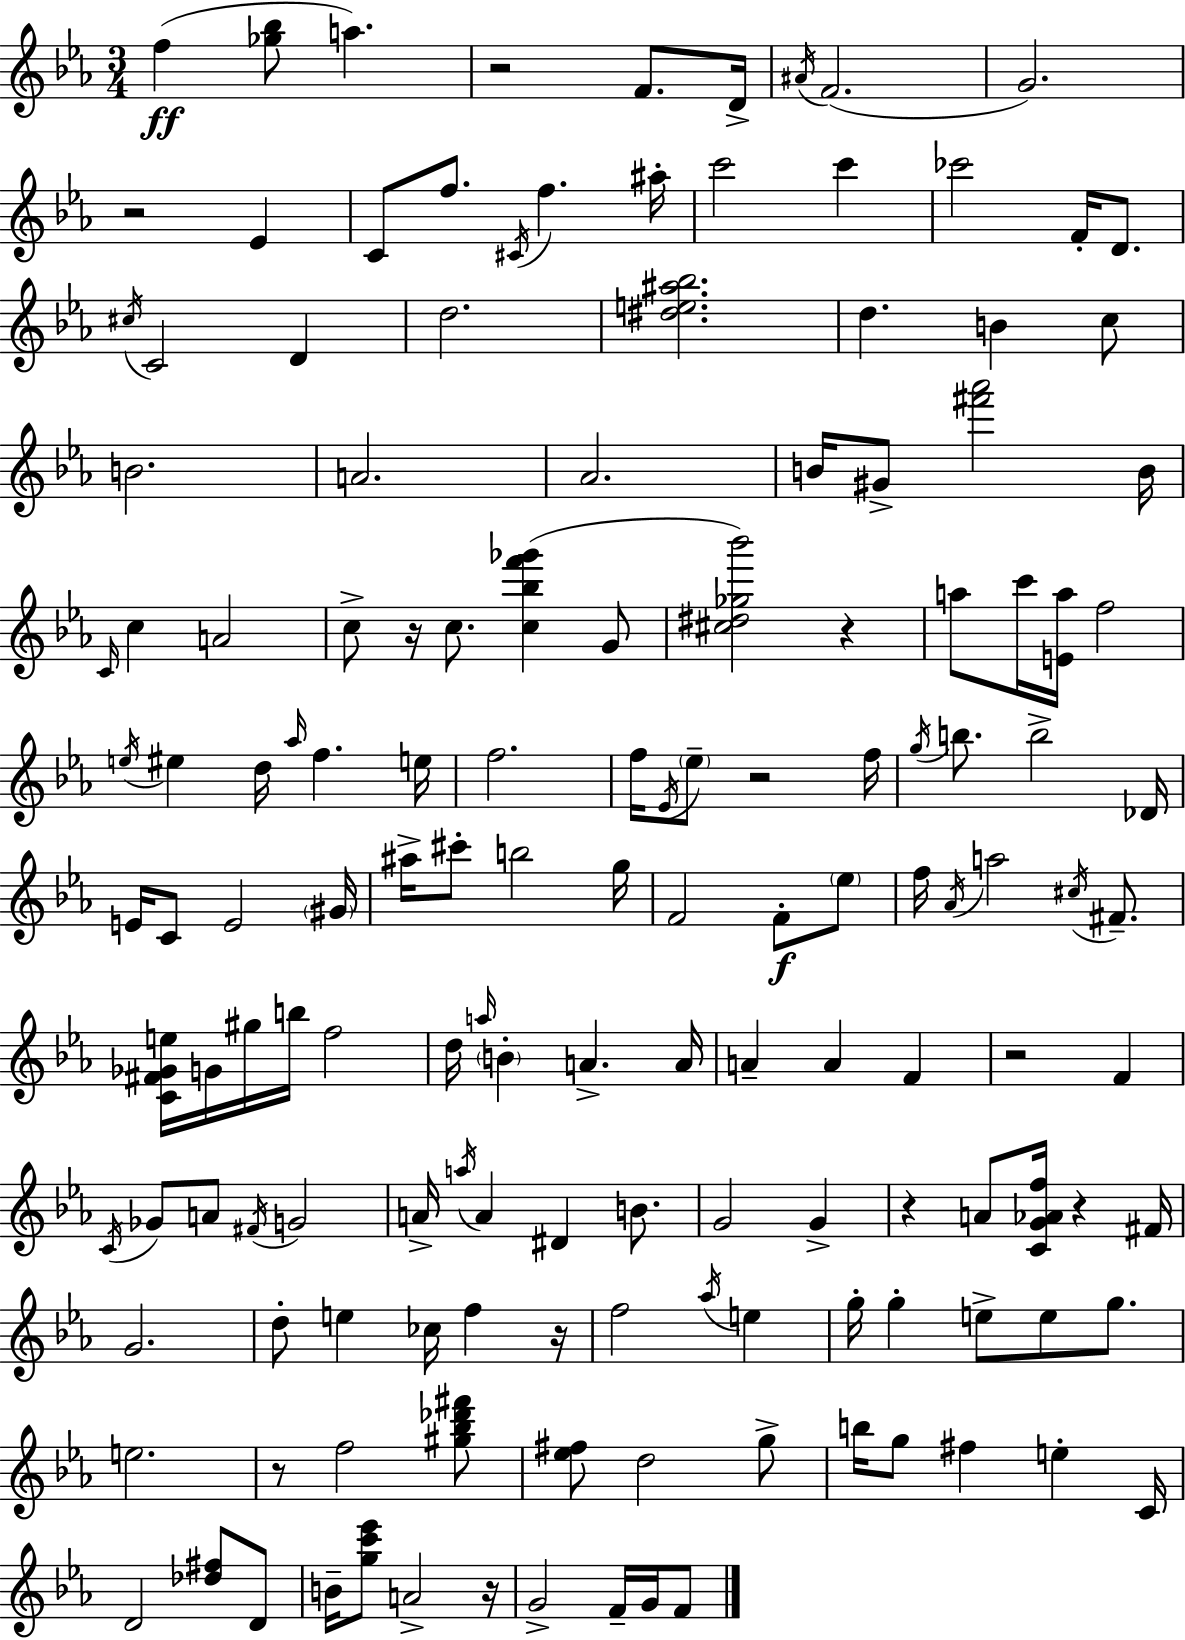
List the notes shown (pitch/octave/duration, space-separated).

F5/q [Gb5,Bb5]/e A5/q. R/h F4/e. D4/s {A#4/s} F4/h. G4/h. R/h Eb4/q C4/e F5/e. {C#4/s} F5/q. A#5/s C6/h C6/q Cb6/h F4/s D4/e. {C#5/s} C4/h D4/q D5/h. [D#5,E5,A#5,Bb5]/h. D5/q. B4/q C5/e B4/h. A4/h. Ab4/h. B4/s G#4/e [F#6,Ab6]/h B4/s {C4/s} C5/q A4/h C5/e R/s C5/e. [C5,Bb5,F6,Gb6]/q G4/e [C#5,D#5,Gb5,Bb6]/h R/q A5/e C6/s [E4,A5]/s F5/h {E5/s} E#5/q D5/s {Ab5/s} F5/q. E5/s F5/h. F5/s {Eb4/s} Eb5/e R/h F5/s {G5/s} B5/e. B5/h Db4/s E4/s C4/e E4/h G#4/s A#5/s C#6/e B5/h G5/s F4/h F4/e Eb5/e F5/s {Ab4/s} A5/h {C#5/s} F#4/e. [C4,F#4,Gb4,E5]/s G4/s G#5/s B5/s F5/h D5/s {A5/s} B4/q A4/q. A4/s A4/q A4/q F4/q R/h F4/q {C4/s} Gb4/e A4/e {F#4/s} G4/h A4/s {A5/s} A4/q D#4/q B4/e. G4/h G4/q R/q A4/e [C4,G4,Ab4,F5]/s R/q F#4/s G4/h. D5/e E5/q Cb5/s F5/q R/s F5/h {Ab5/s} E5/q G5/s G5/q E5/e E5/e G5/e. E5/h. R/e F5/h [G#5,Bb5,Db6,F#6]/e [Eb5,F#5]/e D5/h G5/e B5/s G5/e F#5/q E5/q C4/s D4/h [Db5,F#5]/e D4/e B4/s [G5,C6,Eb6]/e A4/h R/s G4/h F4/s G4/s F4/e